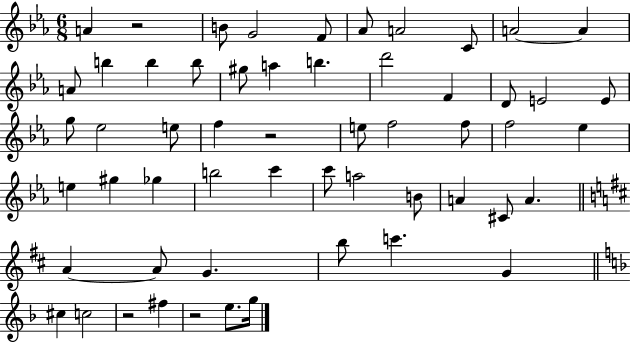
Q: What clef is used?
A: treble